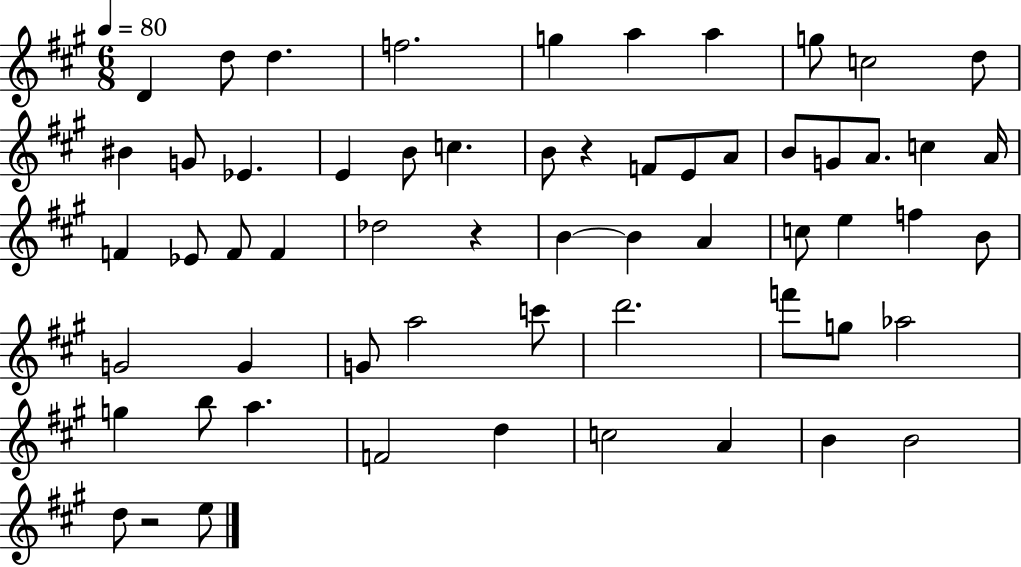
{
  \clef treble
  \numericTimeSignature
  \time 6/8
  \key a \major
  \tempo 4 = 80
  d'4 d''8 d''4. | f''2. | g''4 a''4 a''4 | g''8 c''2 d''8 | \break bis'4 g'8 ees'4. | e'4 b'8 c''4. | b'8 r4 f'8 e'8 a'8 | b'8 g'8 a'8. c''4 a'16 | \break f'4 ees'8 f'8 f'4 | des''2 r4 | b'4~ b'4 a'4 | c''8 e''4 f''4 b'8 | \break g'2 g'4 | g'8 a''2 c'''8 | d'''2. | f'''8 g''8 aes''2 | \break g''4 b''8 a''4. | f'2 d''4 | c''2 a'4 | b'4 b'2 | \break d''8 r2 e''8 | \bar "|."
}